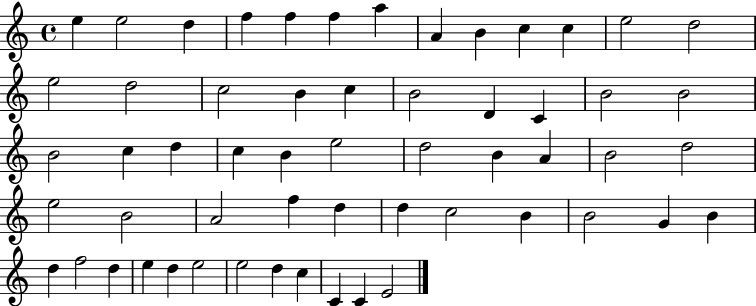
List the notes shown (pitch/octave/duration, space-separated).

E5/q E5/h D5/q F5/q F5/q F5/q A5/q A4/q B4/q C5/q C5/q E5/h D5/h E5/h D5/h C5/h B4/q C5/q B4/h D4/q C4/q B4/h B4/h B4/h C5/q D5/q C5/q B4/q E5/h D5/h B4/q A4/q B4/h D5/h E5/h B4/h A4/h F5/q D5/q D5/q C5/h B4/q B4/h G4/q B4/q D5/q F5/h D5/q E5/q D5/q E5/h E5/h D5/q C5/q C4/q C4/q E4/h